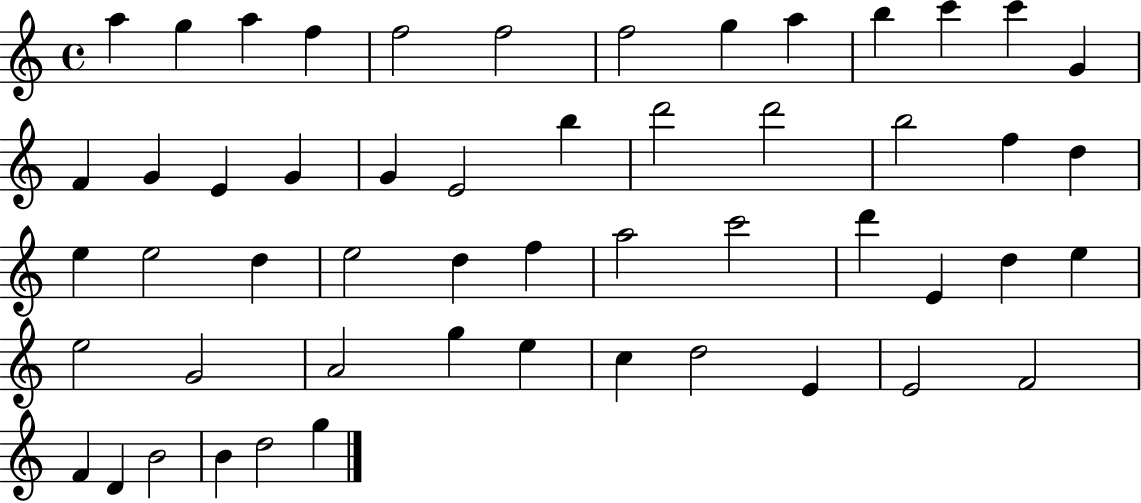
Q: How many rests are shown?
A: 0